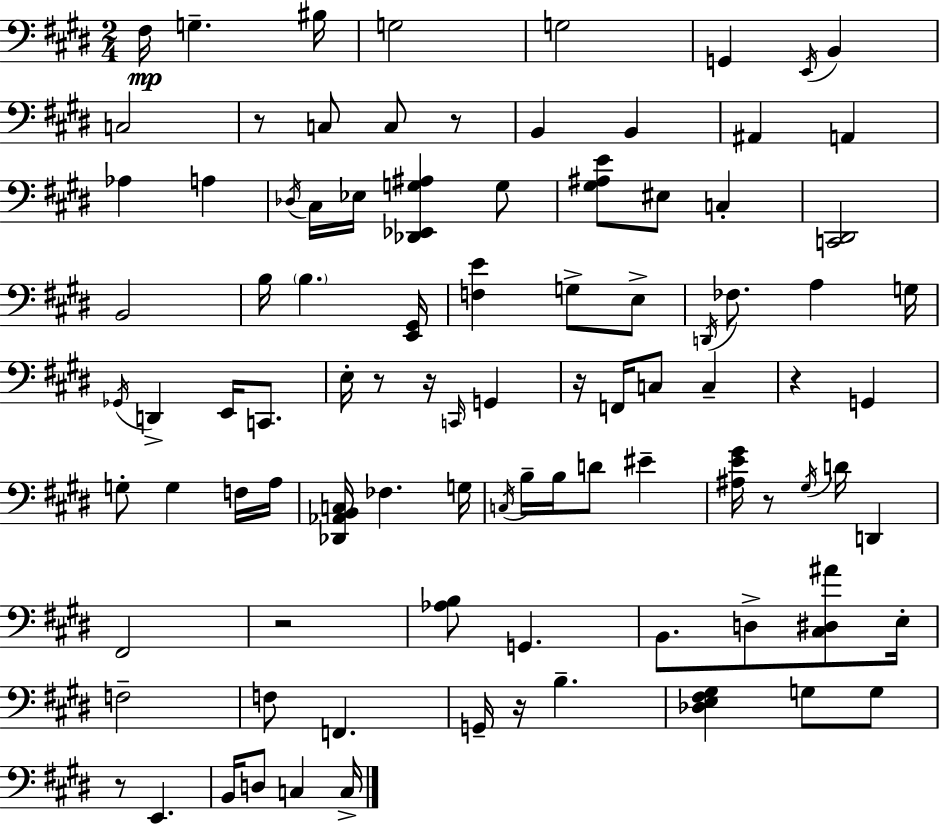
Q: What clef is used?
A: bass